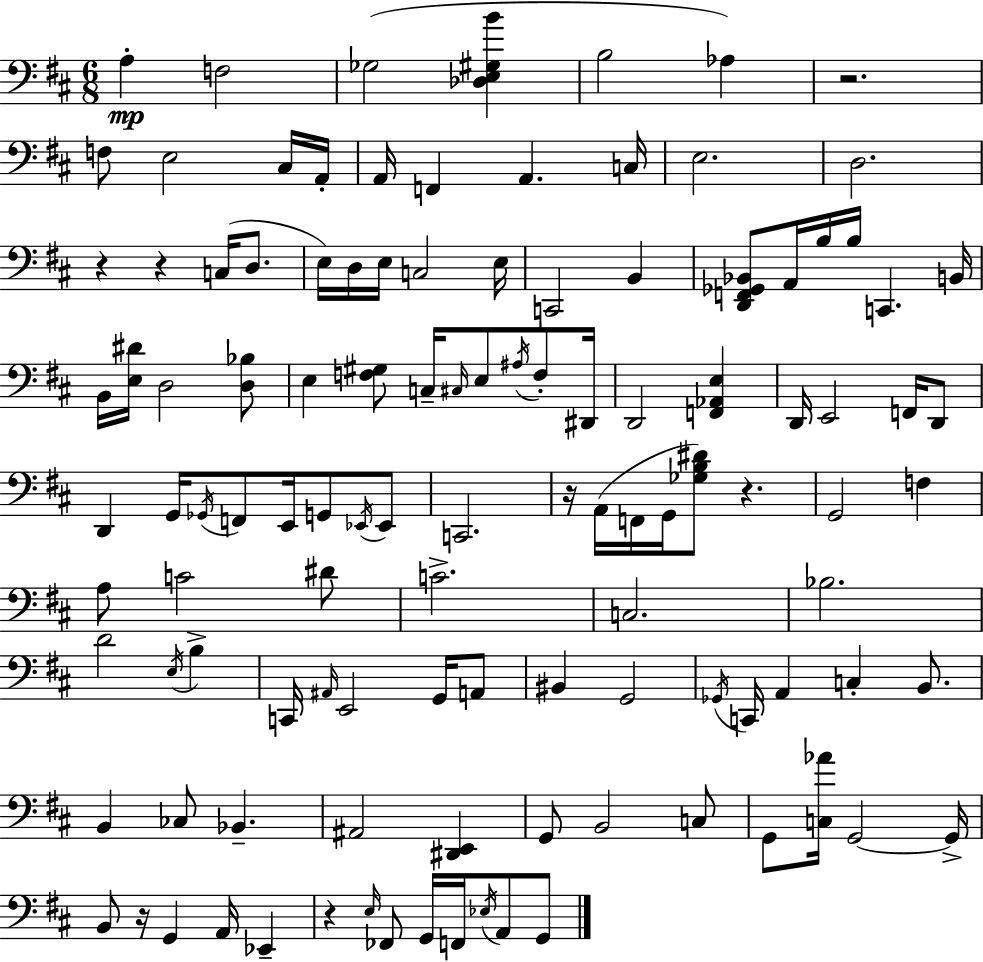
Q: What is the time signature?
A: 6/8